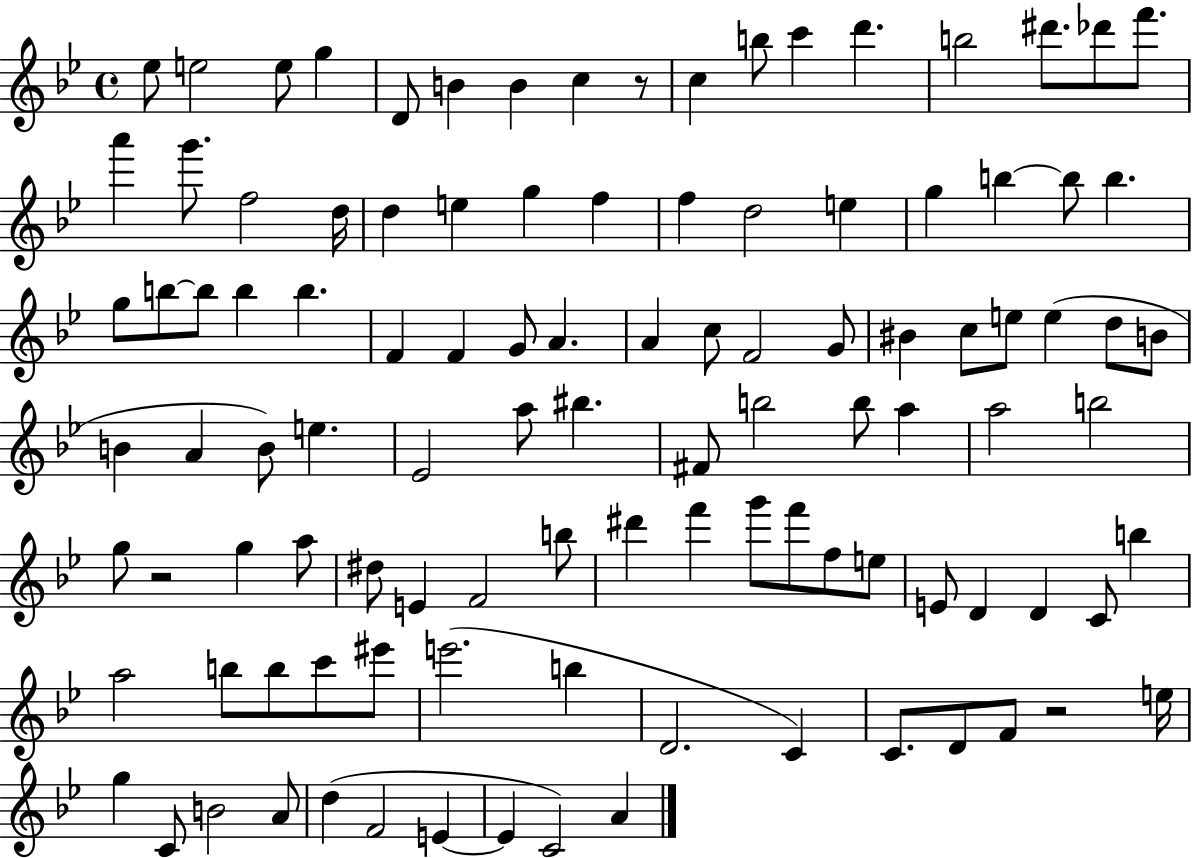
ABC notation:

X:1
T:
M:C
L:1/8
K:Bb
e =e4 =e g2 | D =B2 =B2 c2 z | c2 =b c'2 d'3 | =b4 ^d'3/2 _d' f'3/2 |
a'2 g'3/2 f4 d/2 | d2 =e2 g2 f2 | f2 d4 =e2 | g2 =b2- =b =b3 |
g =b- =b =b2 =b3 | F2 F2 G A3 | A2 c F4 G | ^B2 c =e (=e2 d =B |
=B2 A2 =B) =e3 | E4 a ^b3 | ^F =b4 =b a2 | a4 =b4 |
g z4 g2 a | ^d =E2 F4 =b | ^d'2 f'2 g' f' f =e | =E D2 D2 C =b2 |
a4 =b =b c' ^e' | (=e'6 =b2 | D6 C2) | C3/2 D F z4 =e/2 |
g2 C =B4 A | (d2 F4 =E2- | =E2 C4) A2 |]